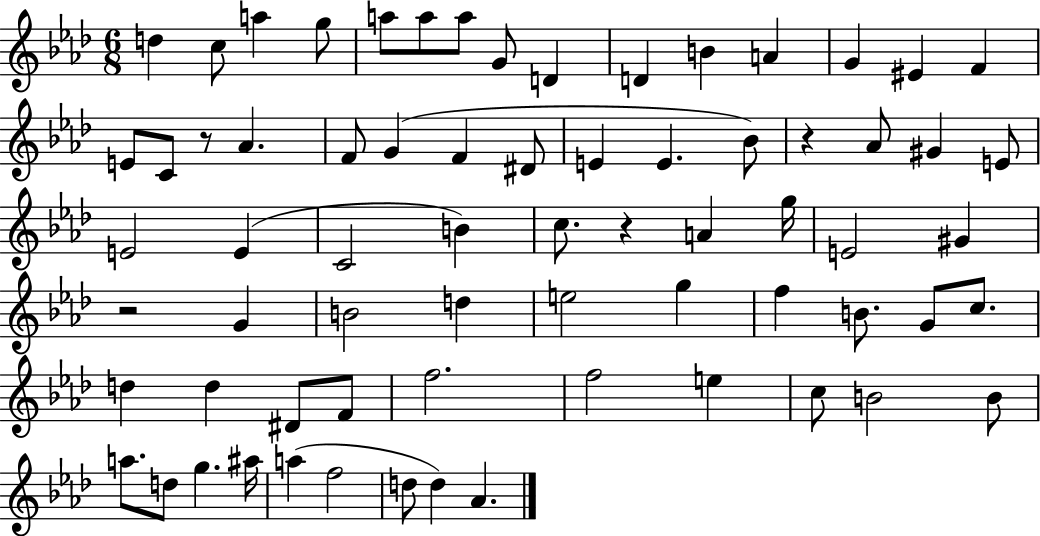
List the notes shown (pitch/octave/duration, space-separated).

D5/q C5/e A5/q G5/e A5/e A5/e A5/e G4/e D4/q D4/q B4/q A4/q G4/q E#4/q F4/q E4/e C4/e R/e Ab4/q. F4/e G4/q F4/q D#4/e E4/q E4/q. Bb4/e R/q Ab4/e G#4/q E4/e E4/h E4/q C4/h B4/q C5/e. R/q A4/q G5/s E4/h G#4/q R/h G4/q B4/h D5/q E5/h G5/q F5/q B4/e. G4/e C5/e. D5/q D5/q D#4/e F4/e F5/h. F5/h E5/q C5/e B4/h B4/e A5/e. D5/e G5/q. A#5/s A5/q F5/h D5/e D5/q Ab4/q.